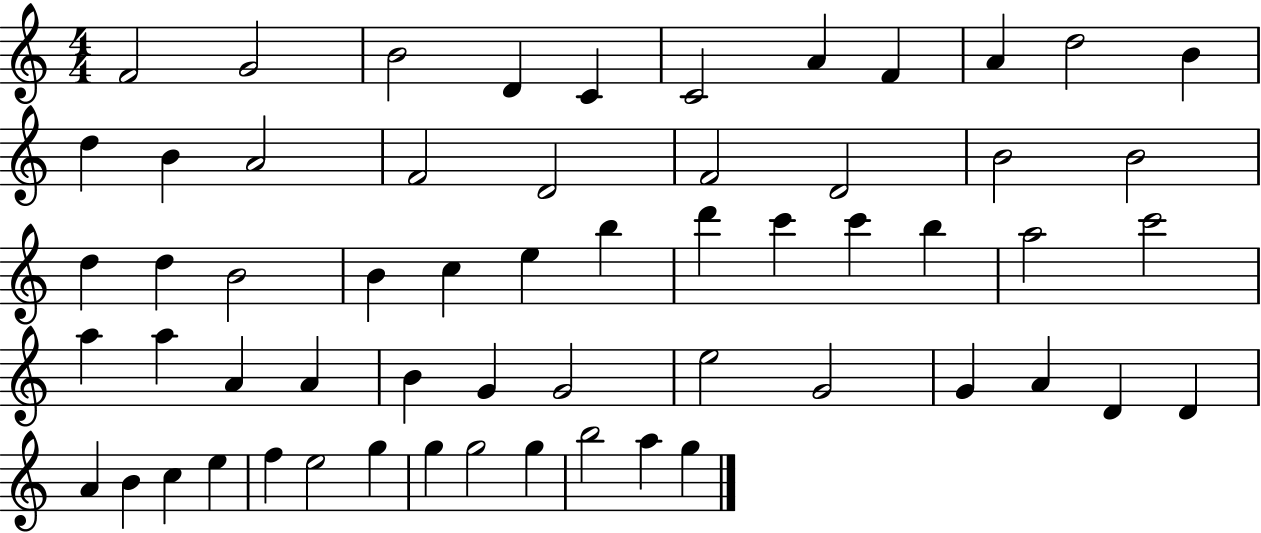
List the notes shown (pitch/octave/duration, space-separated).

F4/h G4/h B4/h D4/q C4/q C4/h A4/q F4/q A4/q D5/h B4/q D5/q B4/q A4/h F4/h D4/h F4/h D4/h B4/h B4/h D5/q D5/q B4/h B4/q C5/q E5/q B5/q D6/q C6/q C6/q B5/q A5/h C6/h A5/q A5/q A4/q A4/q B4/q G4/q G4/h E5/h G4/h G4/q A4/q D4/q D4/q A4/q B4/q C5/q E5/q F5/q E5/h G5/q G5/q G5/h G5/q B5/h A5/q G5/q